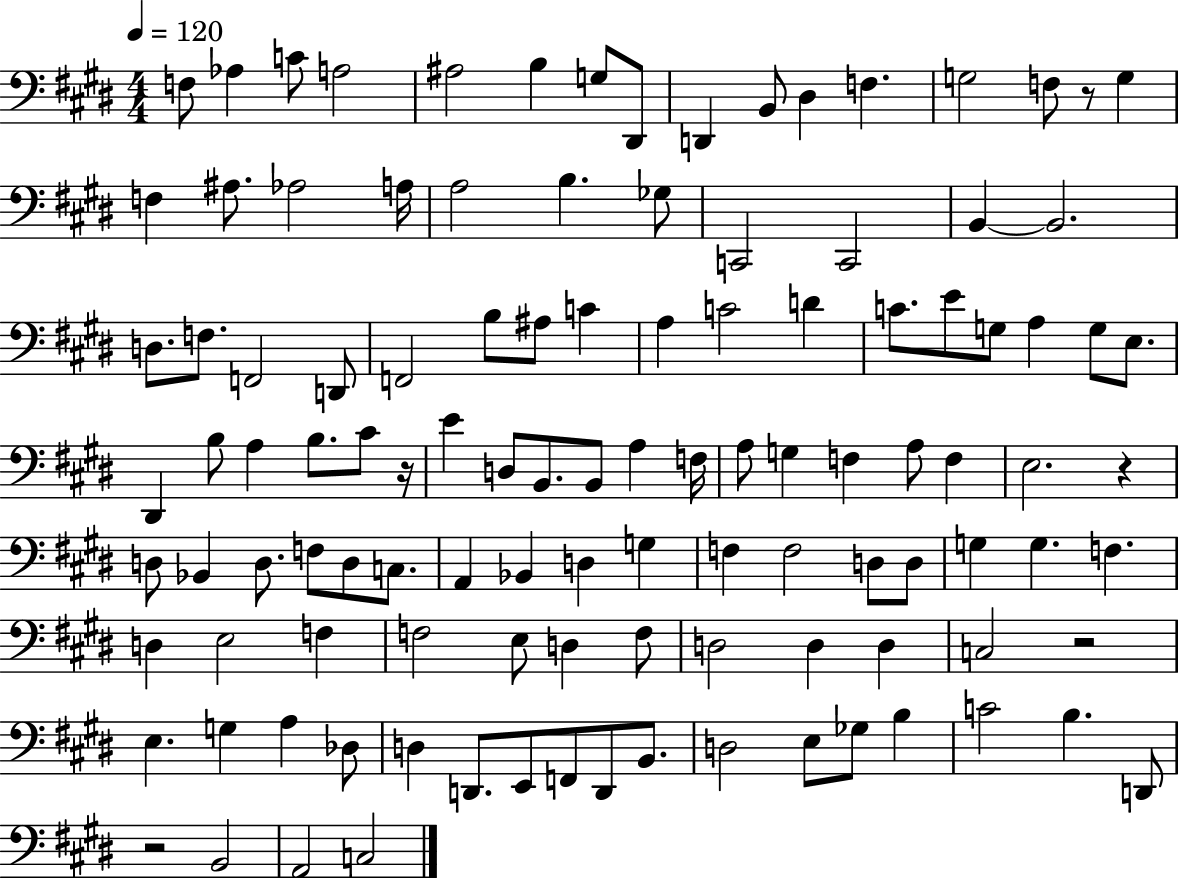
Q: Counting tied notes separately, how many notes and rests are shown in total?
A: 113